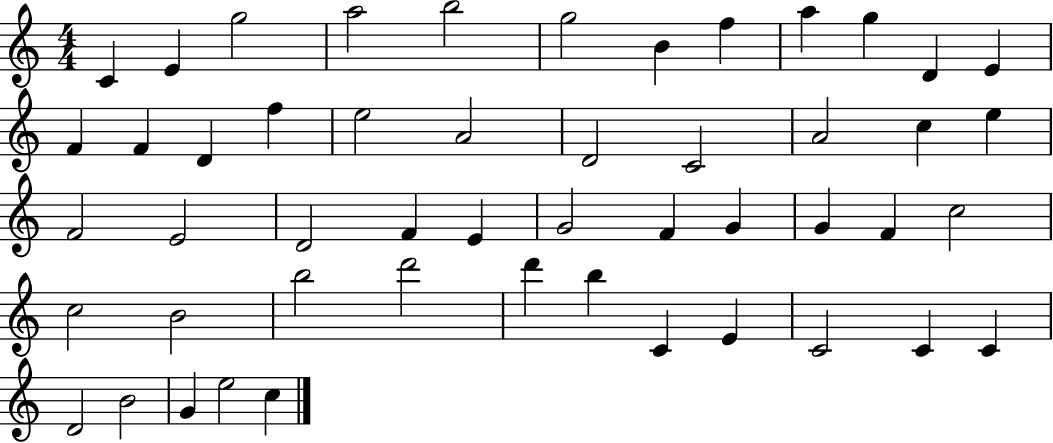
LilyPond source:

{
  \clef treble
  \numericTimeSignature
  \time 4/4
  \key c \major
  c'4 e'4 g''2 | a''2 b''2 | g''2 b'4 f''4 | a''4 g''4 d'4 e'4 | \break f'4 f'4 d'4 f''4 | e''2 a'2 | d'2 c'2 | a'2 c''4 e''4 | \break f'2 e'2 | d'2 f'4 e'4 | g'2 f'4 g'4 | g'4 f'4 c''2 | \break c''2 b'2 | b''2 d'''2 | d'''4 b''4 c'4 e'4 | c'2 c'4 c'4 | \break d'2 b'2 | g'4 e''2 c''4 | \bar "|."
}